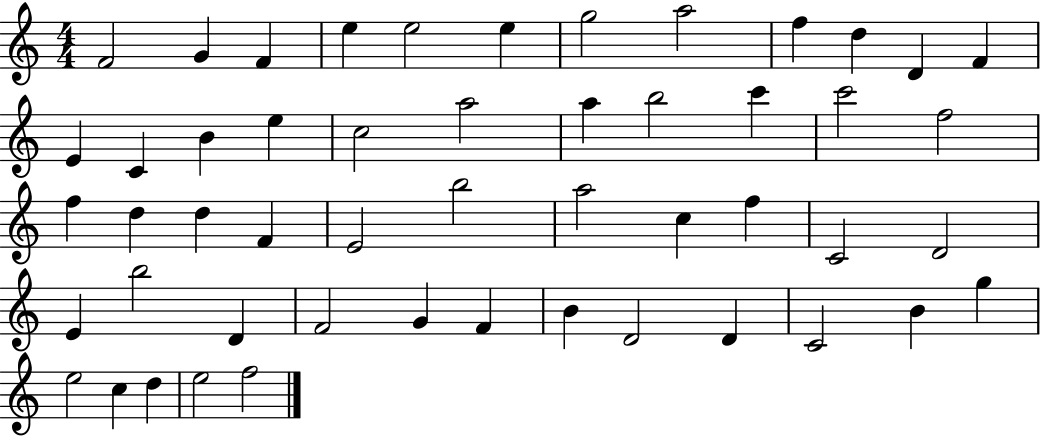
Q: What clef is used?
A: treble